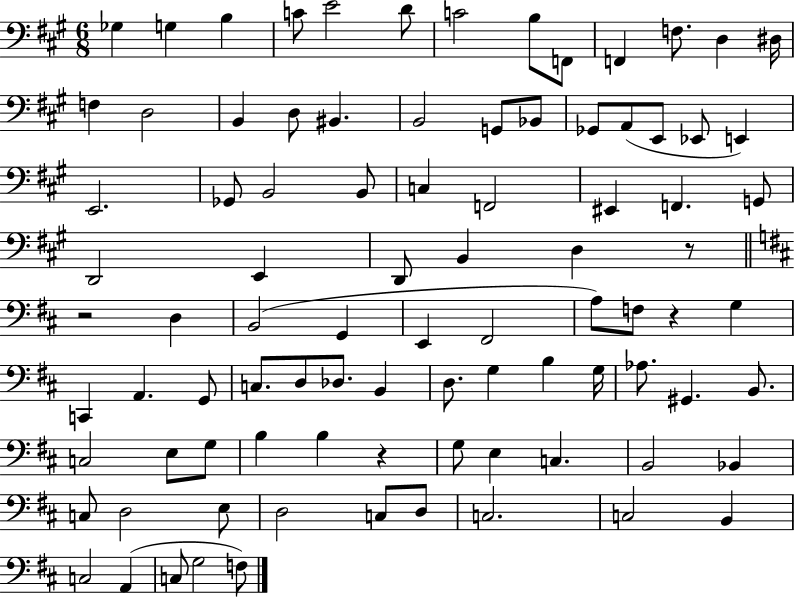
Gb3/q G3/q B3/q C4/e E4/h D4/e C4/h B3/e F2/e F2/q F3/e. D3/q D#3/s F3/q D3/h B2/q D3/e B#2/q. B2/h G2/e Bb2/e Gb2/e A2/e E2/e Eb2/e E2/q E2/h. Gb2/e B2/h B2/e C3/q F2/h E#2/q F2/q. G2/e D2/h E2/q D2/e B2/q D3/q R/e R/h D3/q B2/h G2/q E2/q F#2/h A3/e F3/e R/q G3/q C2/q A2/q. G2/e C3/e. D3/e Db3/e. B2/q D3/e. G3/q B3/q G3/s Ab3/e. G#2/q. B2/e. C3/h E3/e G3/e B3/q B3/q R/q G3/e E3/q C3/q. B2/h Bb2/q C3/e D3/h E3/e D3/h C3/e D3/e C3/h. C3/h B2/q C3/h A2/q C3/e G3/h F3/e